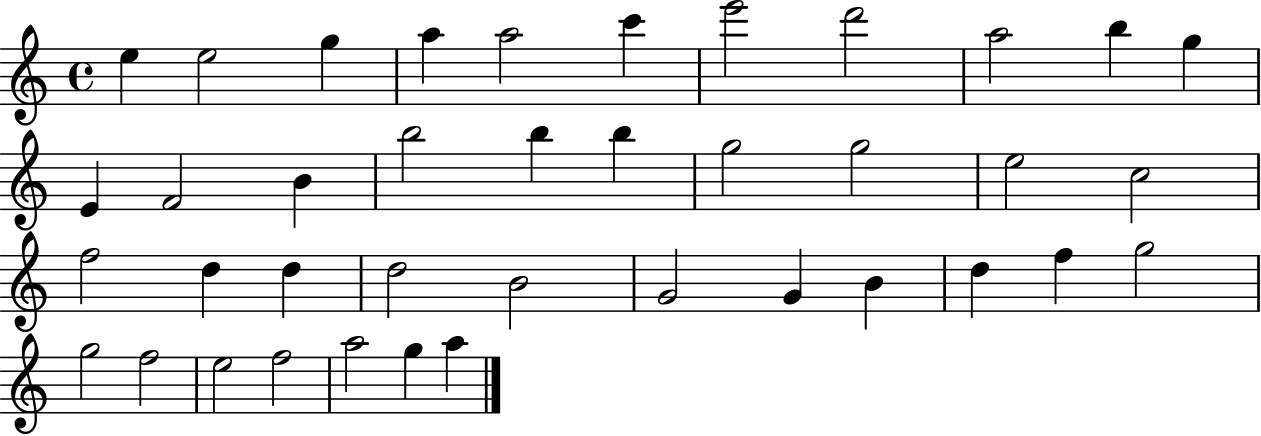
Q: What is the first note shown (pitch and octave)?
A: E5